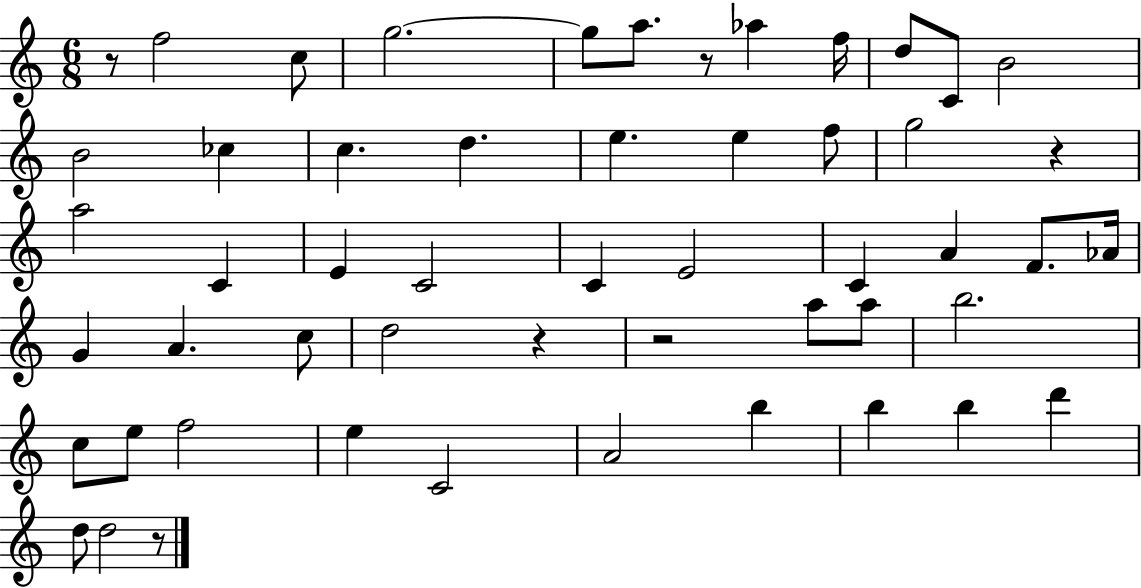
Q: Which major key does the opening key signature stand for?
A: C major